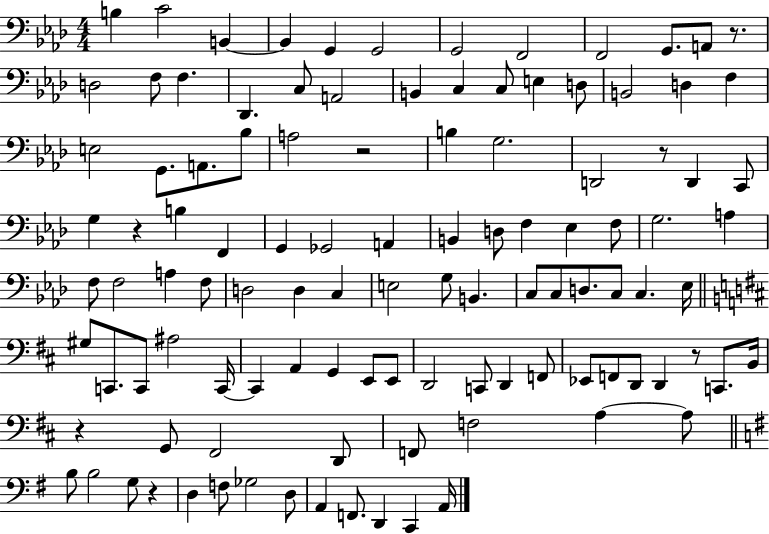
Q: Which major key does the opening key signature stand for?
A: Ab major